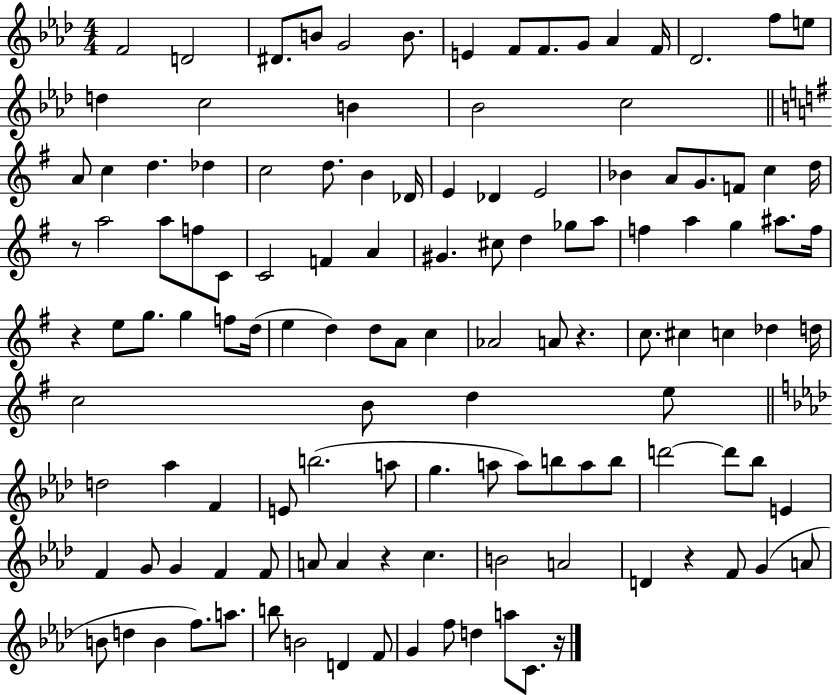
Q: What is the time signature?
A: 4/4